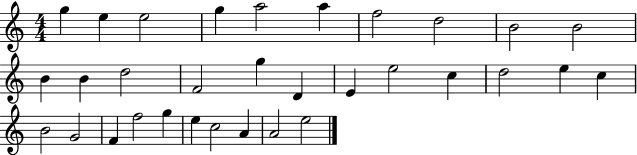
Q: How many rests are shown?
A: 0